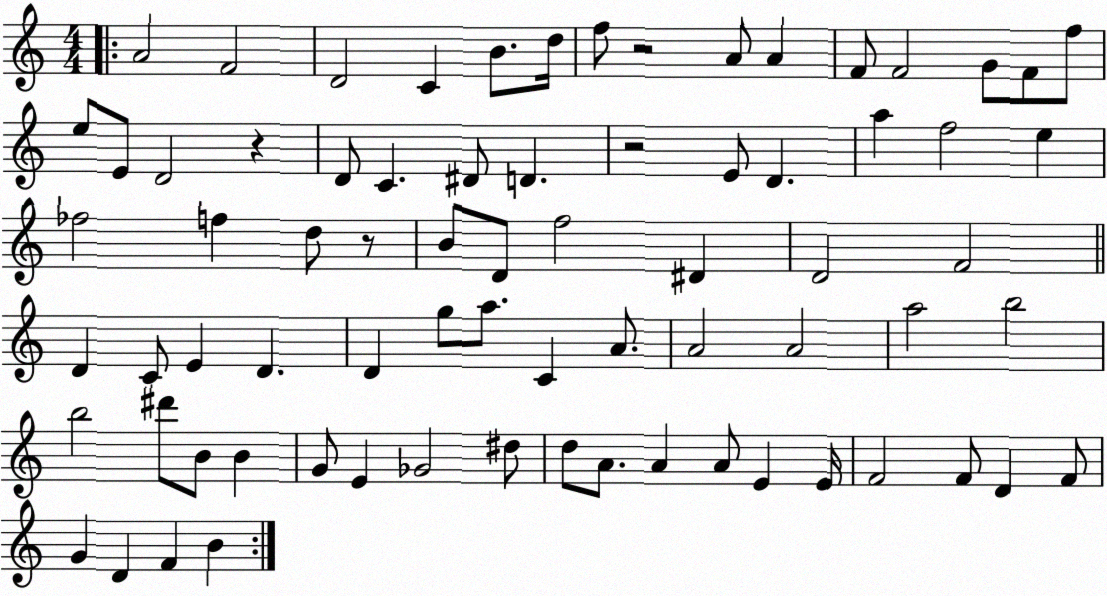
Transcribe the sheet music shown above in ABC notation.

X:1
T:
M:4/4
L:1/8
K:C
|: A4 F4 | D4 C2 B3/2 d/2 | f z4 A A2 | F F4 G F f |
e E D4 z2 | D C3 ^D =D3 | z4 E D3 | a2 f4 e2 |
_f4 =f2 d z | B D f4 ^D2 | D4 F4 ||
K:C
D2 C E2 D3 | D2 g a3/2 C2 A3/2 | A4 A4 | a4 b4 |
b4 ^d' B B2 | G E2 _G4 ^d | d A3/2 A2 A E2 E/2 | F4 F D2 F |
G2 D2 F2 B2 :|